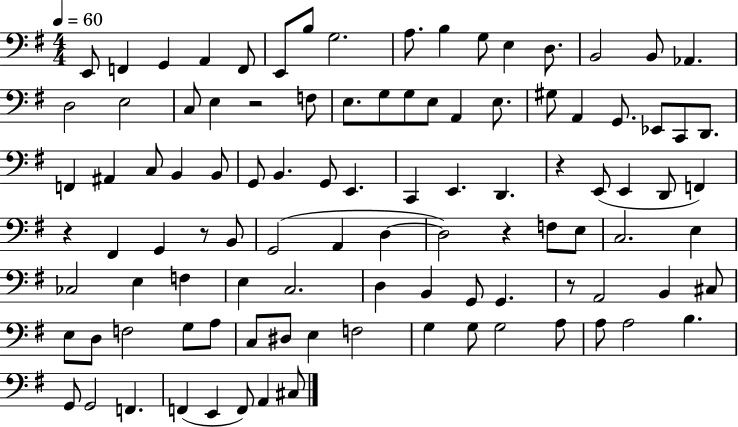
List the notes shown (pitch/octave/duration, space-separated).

E2/e F2/q G2/q A2/q F2/e E2/e B3/e G3/h. A3/e. B3/q G3/e E3/q D3/e. B2/h B2/e Ab2/q. D3/h E3/h C3/e E3/q R/h F3/e E3/e. G3/e G3/e E3/e A2/q E3/e. G#3/e A2/q G2/e. Eb2/e C2/e D2/e. F2/q A#2/q C3/e B2/q B2/e G2/e B2/q. G2/e E2/q. C2/q E2/q. D2/q. R/q E2/e E2/q D2/e F2/q R/q F#2/q G2/q R/e B2/e G2/h A2/q D3/q D3/h R/q F3/e E3/e C3/h. E3/q Cb3/h E3/q F3/q E3/q C3/h. D3/q B2/q G2/e G2/q. R/e A2/h B2/q C#3/e E3/e D3/e F3/h G3/e A3/e C3/e D#3/e E3/q F3/h G3/q G3/e G3/h A3/e A3/e A3/h B3/q. G2/e G2/h F2/q. F2/q E2/q F2/e A2/q C#3/e